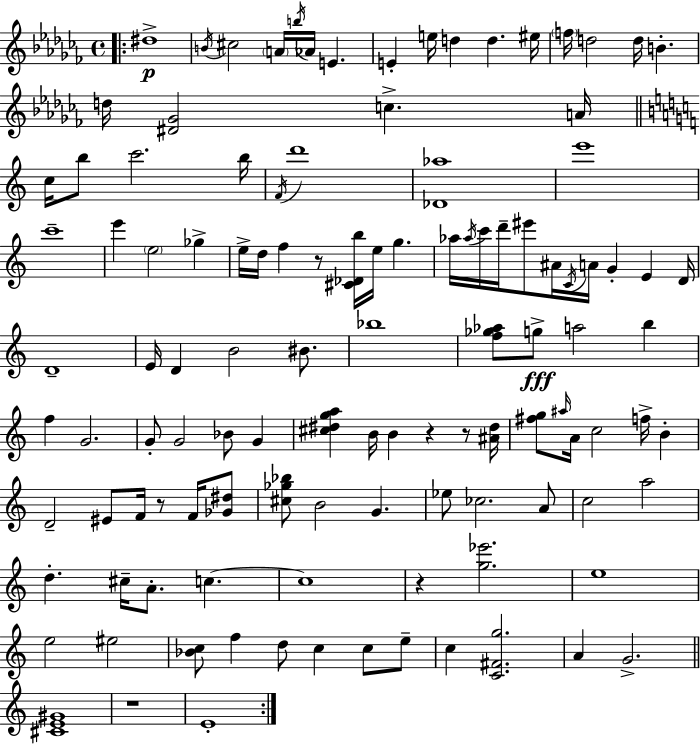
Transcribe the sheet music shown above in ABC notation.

X:1
T:
M:C
L:1/8
K:Abm
|: !p!!accent!^d8 | {/=B/2} ^c4 =A/2 {/=b/2} _A/2 =E3 | .=E2 =e/2 =d2 =d3 ^e/2 | =f/2 =d4 =d/2 .=B3 |
=d/2 [^DG]4 !accent!=c3 =A/2 ||
K:C
c/2 b c'6 b/2 | {/F/2} d'8 | [_D_a]8 | e'8 |
!tenuto!c'8 | e'2 e4 !accent!_g2 | !accent!e/2 d/2 f2 z [^C_Db]/2 e/2 g3 | _a/2 {/_a/2} c'/2 !tenuto!d'/2 ^e' ^A/2 {/C/2} =A/2 .G2 =E2 D/2 |
!tenuto!D8 | E/2 D2 B4 ^B3/2 | _b8 | [f_g_a] !fff!!accent!=g =a4 b2 |
f2 G6 | .G G4 _B G2 | [^c^dga]2 B/2 B2 z2 z [^A^d]/2 | [^fg] {^a/2} =A/2 c4 !accent!=f/2 .B2 |
!tenuto!D4 ^E F/2 z F/2 [_G^d] | [^c_g_b] =B4 =G3 | _e _c6 A | c4 a4 |
.d3 !tenuto!^c/2 .A3/2 =c3- | c8 | z2 [g_e']6 | e8 |
e4 ^e4 | [_Bc] f2 d c2 c !tenuto!e | c2 [C^Fg]6 | A2 !accent!G6 ||
K:Am
[^CE^G]8 | z8 | .E8 :|